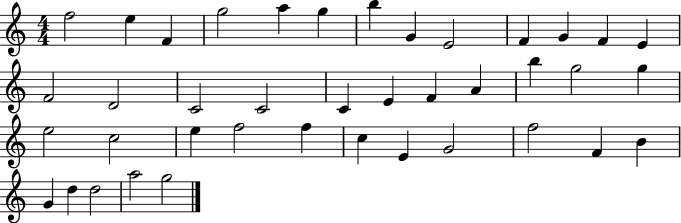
F5/h E5/q F4/q G5/h A5/q G5/q B5/q G4/q E4/h F4/q G4/q F4/q E4/q F4/h D4/h C4/h C4/h C4/q E4/q F4/q A4/q B5/q G5/h G5/q E5/h C5/h E5/q F5/h F5/q C5/q E4/q G4/h F5/h F4/q B4/q G4/q D5/q D5/h A5/h G5/h